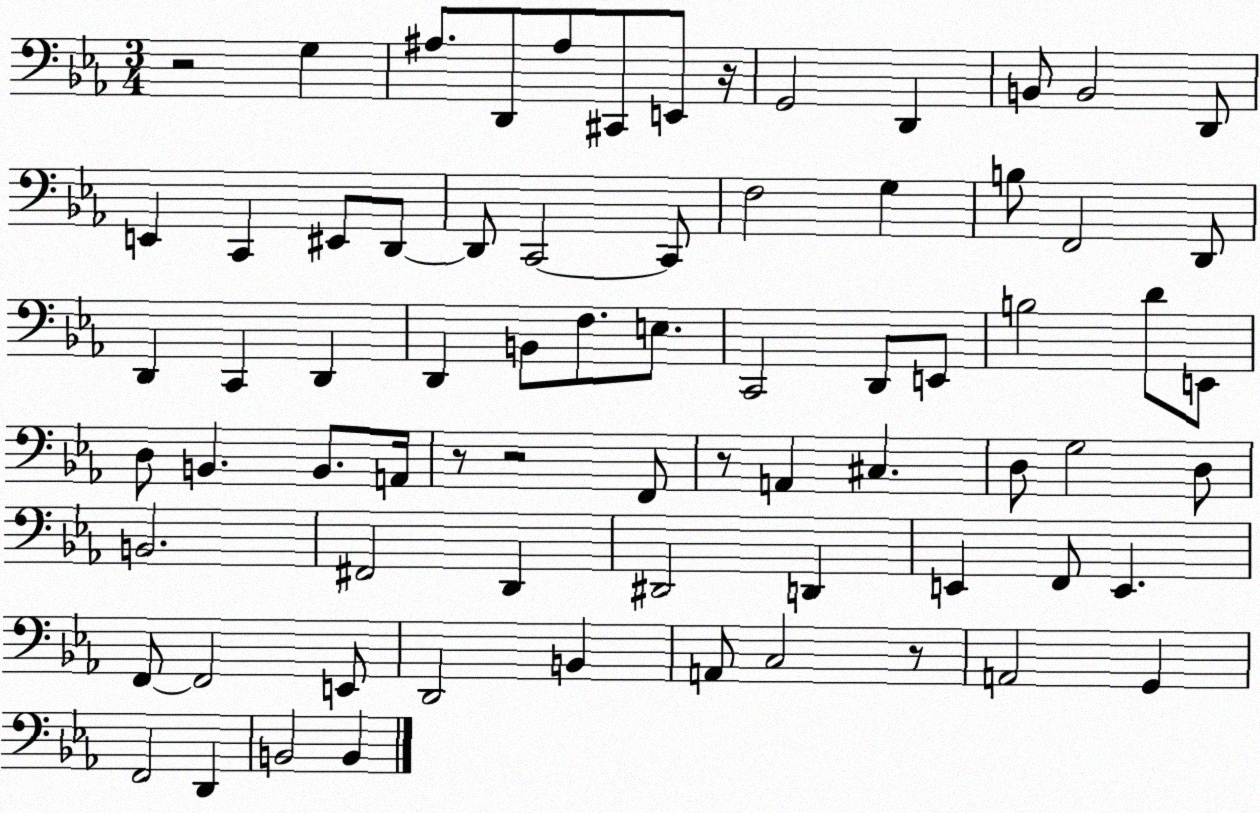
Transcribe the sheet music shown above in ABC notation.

X:1
T:
M:3/4
L:1/8
K:Eb clef=bass
z4 G,2 | ^A,3/2 D,, ^A, ^C,, =E,, z/2 | G,,4 D,,2 | =B,, =B,,4 D,, |
=E,,2 C,,2 ^E,, D,,- | D,, C,,4- C,, | F,4 G,2 | =B, F,,4 D,, |
D,,2 C,,2 D,,2 | D,,2 =B,, F,3/2 =E,3/2 | C,,4 D,, =E,, | =B,4 D =E,, |
D, =B,,3 =B,,3/2 =A,,/2 | z z4 F,, | z =A,,2 ^C,3 | D, G,4 D, |
=B,,6 | ^F,,4 D,,2 | ^D,,4 =D,,2 | =E,,2 F,, =E,,3 |
F,,- F,,4 =E,, | D,,4 =B,,2 | =A,, C,4 z | =A,,4 G,,2 |
F,,4 D,,2 | =B,,4 =B,,2 |]